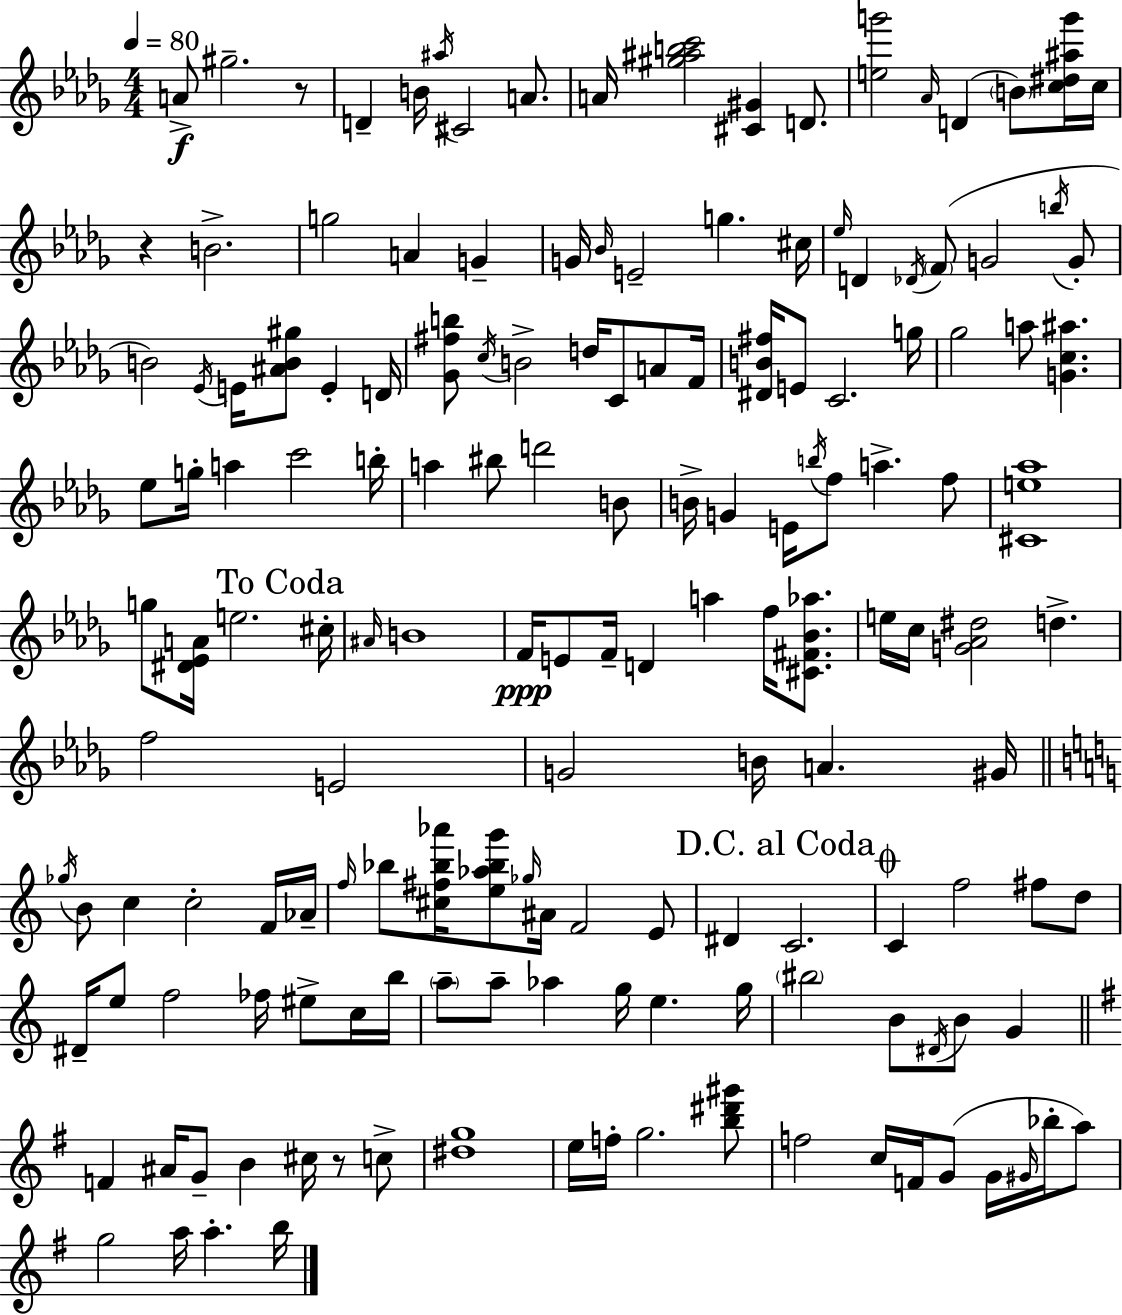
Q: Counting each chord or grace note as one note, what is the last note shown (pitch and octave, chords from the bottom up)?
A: B5